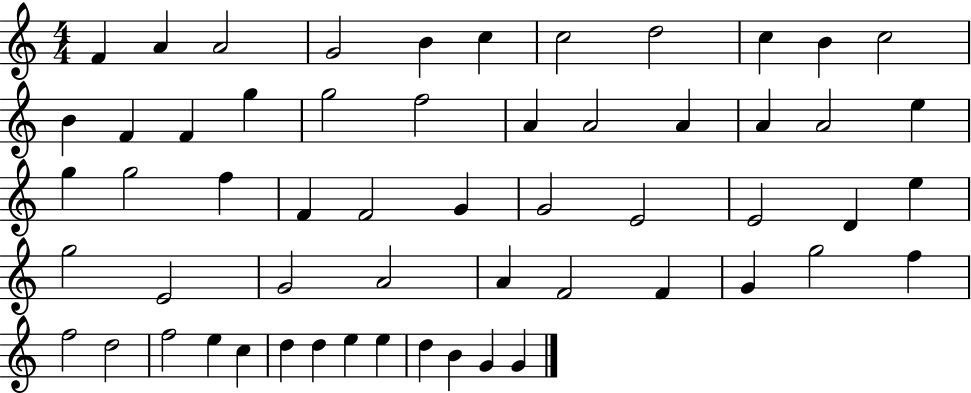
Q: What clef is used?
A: treble